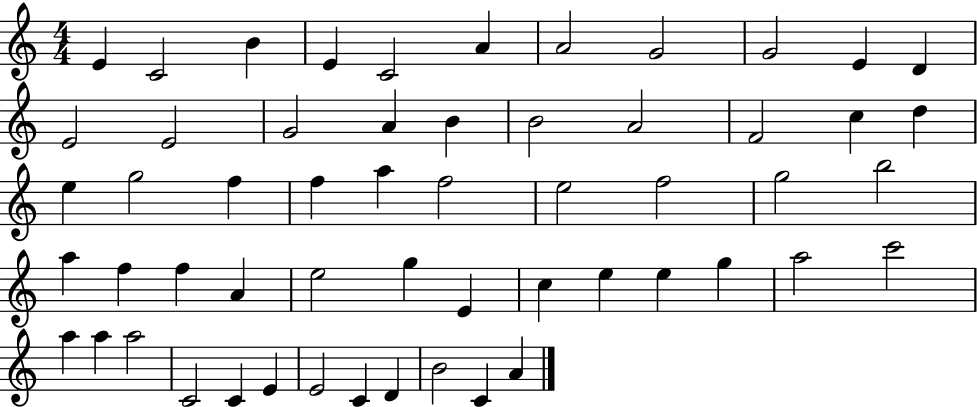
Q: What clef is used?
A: treble